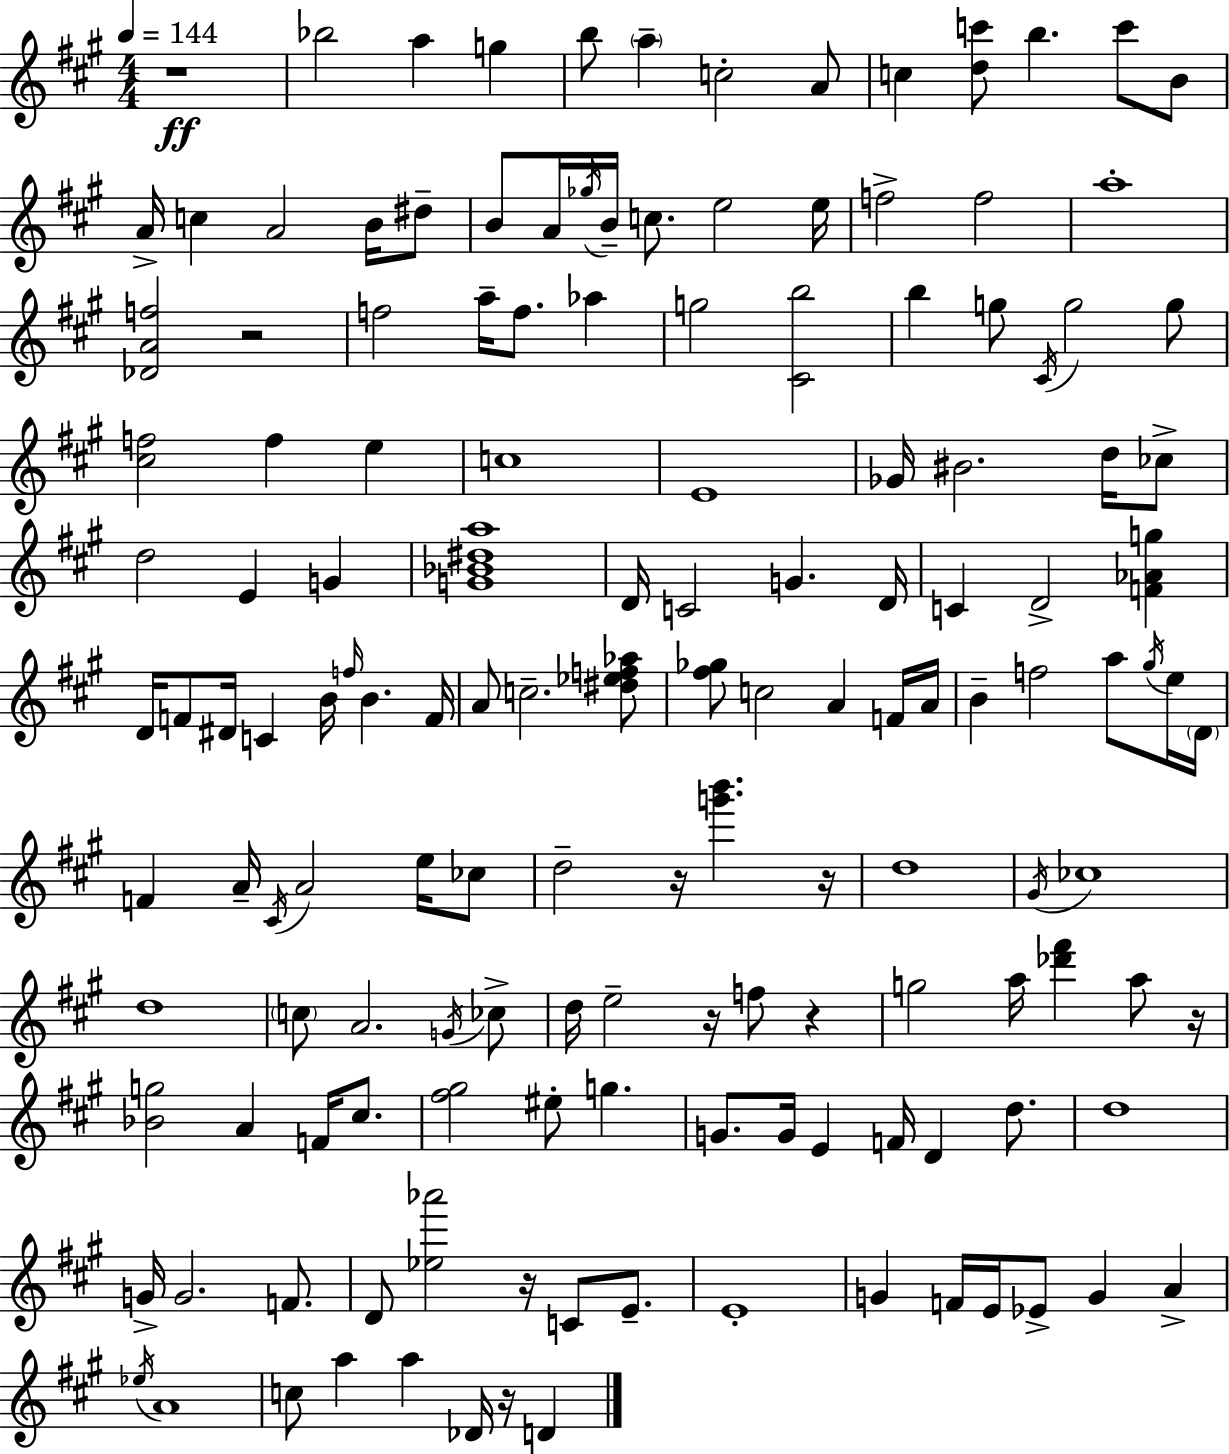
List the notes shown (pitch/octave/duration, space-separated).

R/w Bb5/h A5/q G5/q B5/e A5/q C5/h A4/e C5/q [D5,C6]/e B5/q. C6/e B4/e A4/s C5/q A4/h B4/s D#5/e B4/e A4/s {Gb5/s} B4/s C5/e. E5/h E5/s F5/h F5/h A5/w [Db4,A4,F5]/h R/h F5/h A5/s F5/e. Ab5/q G5/h [C#4,B5]/h B5/q G5/e {C#4/s} G5/h G5/e [C#5,F5]/h F5/q E5/q C5/w E4/w Gb4/s B#4/h. D5/s Cb5/e D5/h E4/q G4/q [G4,Bb4,D#5,A5]/w D4/s C4/h G4/q. D4/s C4/q D4/h [F4,Ab4,G5]/q D4/s F4/e D#4/s C4/q B4/s {F5/s} B4/q. F4/s A4/e C5/h. [D#5,Eb5,F5,Ab5]/e [F#5,Gb5]/e C5/h A4/q F4/s A4/s B4/q F5/h A5/e {G#5/s} E5/s D4/s F4/q A4/s {C#4/s} A4/h E5/s Cb5/e D5/h R/s [G6,B6]/q. R/s D5/w {G#4/s} Cb5/w D5/w C5/e A4/h. {G4/s} Cb5/e D5/s E5/h R/s F5/e R/q G5/h A5/s [Db6,F#6]/q A5/e R/s [Bb4,G5]/h A4/q F4/s C#5/e. [F#5,G#5]/h E#5/e G5/q. G4/e. G4/s E4/q F4/s D4/q D5/e. D5/w G4/s G4/h. F4/e. D4/e [Eb5,Ab6]/h R/s C4/e E4/e. E4/w G4/q F4/s E4/s Eb4/e G4/q A4/q {Eb5/s} A4/w C5/e A5/q A5/q Db4/s R/s D4/q